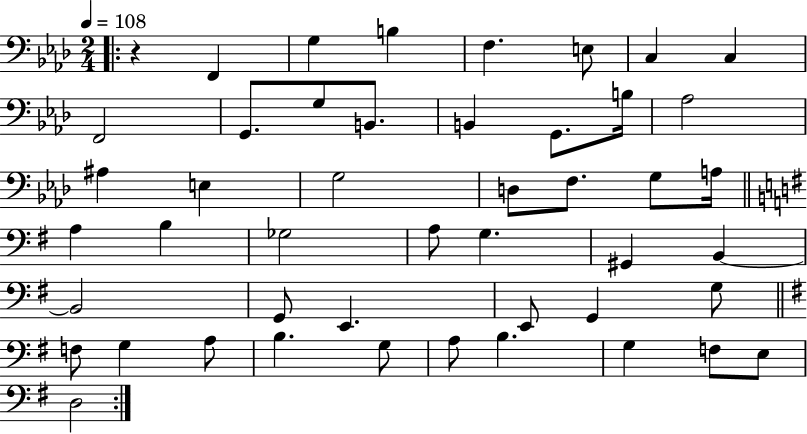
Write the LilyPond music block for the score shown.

{
  \clef bass
  \numericTimeSignature
  \time 2/4
  \key aes \major
  \tempo 4 = 108
  \repeat volta 2 { \bar ".|:" r4 f,4 | g4 b4 | f4. e8 | c4 c4 | \break f,2 | g,8. g8 b,8. | b,4 g,8. b16 | aes2 | \break ais4 e4 | g2 | d8 f8. g8 a16 | \bar "||" \break \key e \minor a4 b4 | ges2 | a8 g4. | gis,4 b,4~ | \break b,2 | g,8 e,4. | e,8 g,4 g8 | \bar "||" \break \key g \major f8 g4 a8 | b4. g8 | a8 b4. | g4 f8 e8 | \break d2 | }
}